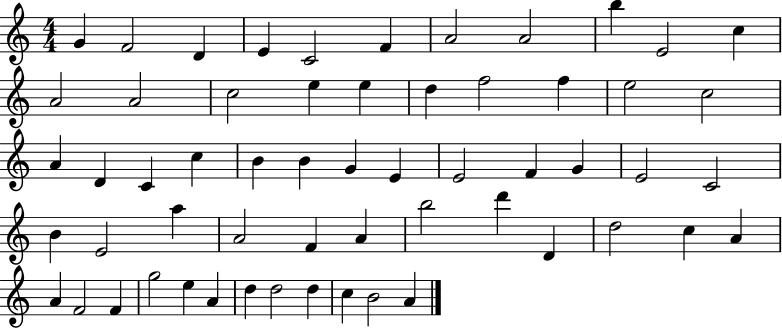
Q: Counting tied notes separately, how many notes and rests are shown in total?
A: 58